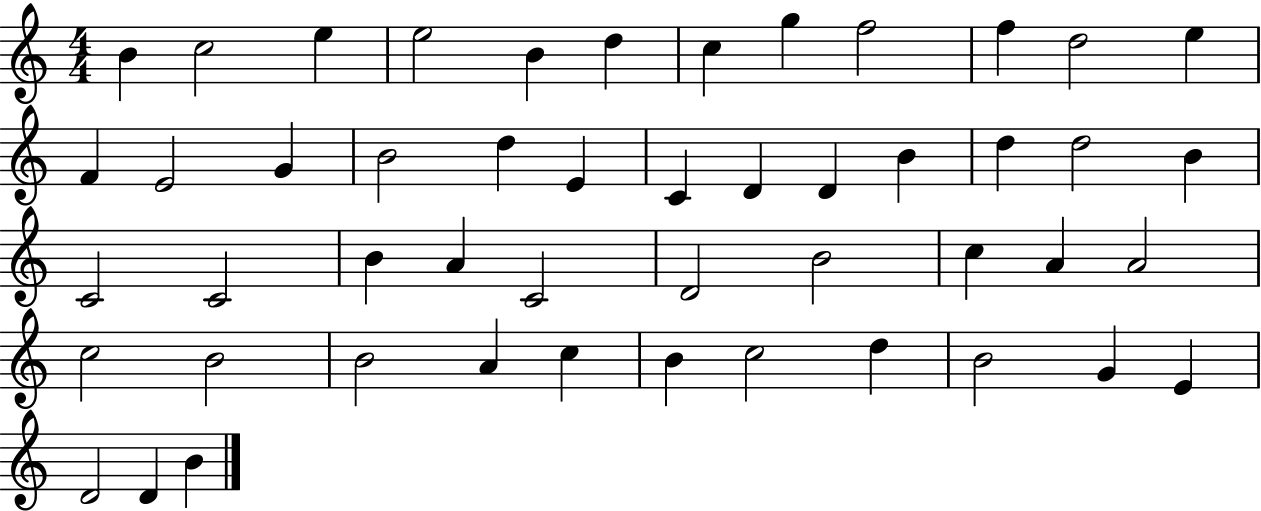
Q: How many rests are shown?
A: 0